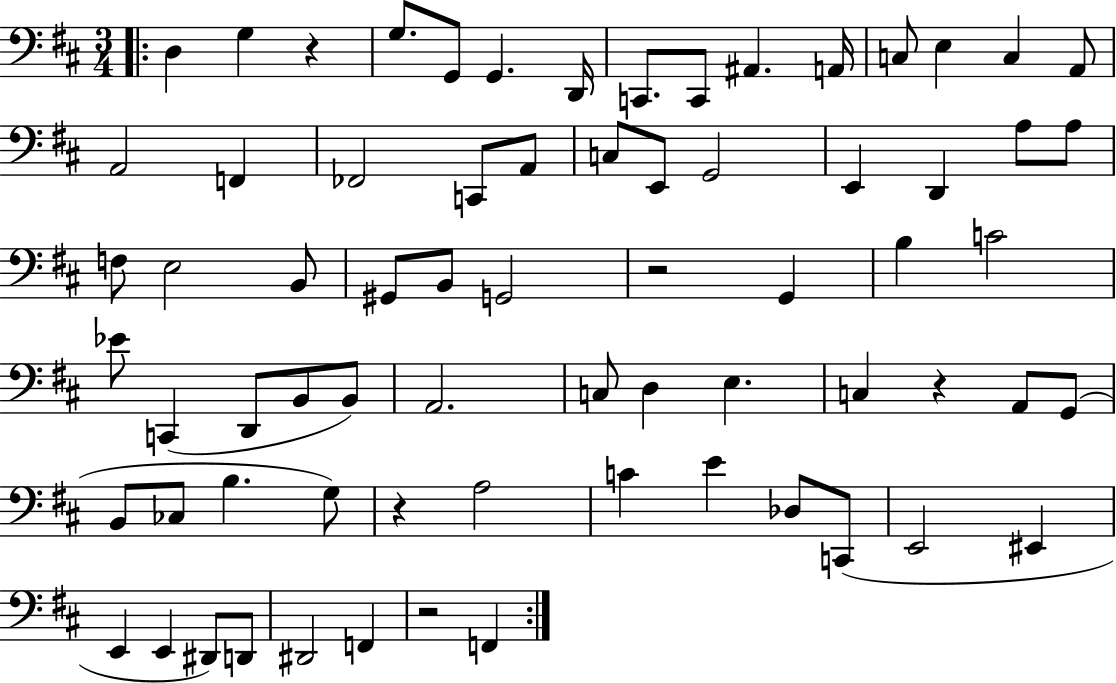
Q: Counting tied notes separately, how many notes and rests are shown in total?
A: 70